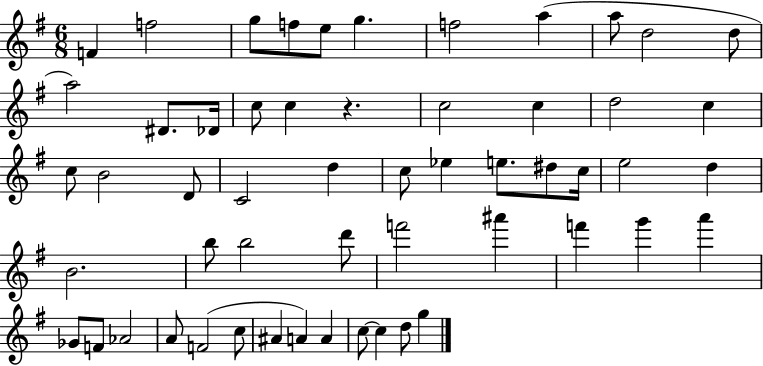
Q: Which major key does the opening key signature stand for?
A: G major